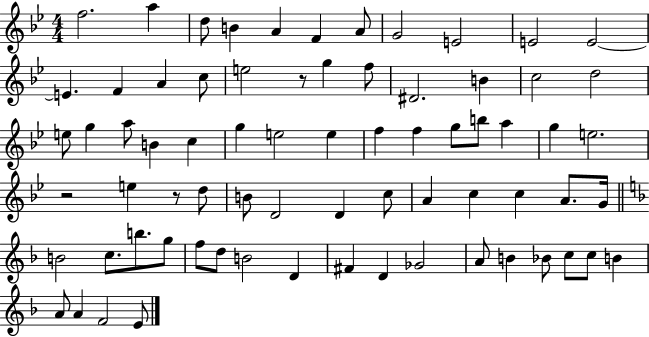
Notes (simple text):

F5/h. A5/q D5/e B4/q A4/q F4/q A4/e G4/h E4/h E4/h E4/h E4/q. F4/q A4/q C5/e E5/h R/e G5/q F5/e D#4/h. B4/q C5/h D5/h E5/e G5/q A5/e B4/q C5/q G5/q E5/h E5/q F5/q F5/q G5/e B5/e A5/q G5/q E5/h. R/h E5/q R/e D5/e B4/e D4/h D4/q C5/e A4/q C5/q C5/q A4/e. G4/s B4/h C5/e. B5/e. G5/e F5/e D5/e B4/h D4/q F#4/q D4/q Gb4/h A4/e B4/q Bb4/e C5/e C5/e B4/q A4/e A4/q F4/h E4/e